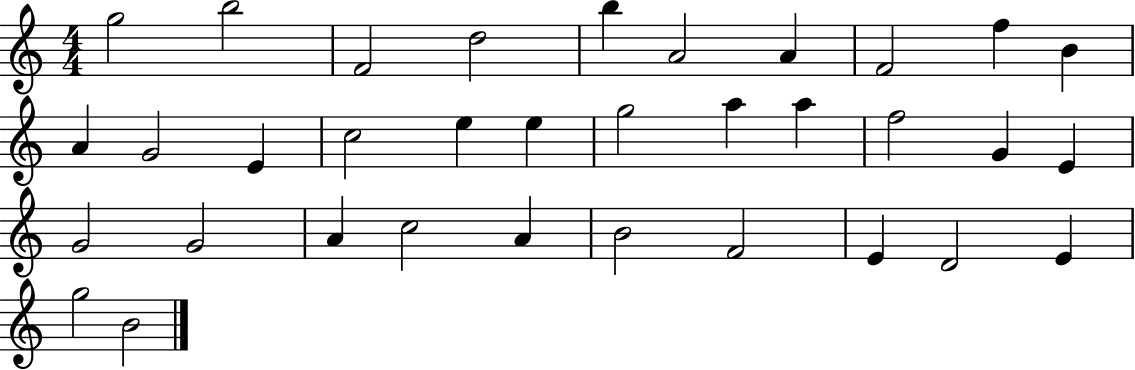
X:1
T:
M:4/4
L:1/8
K:C
g4 b4 | F4 d4 | b2 A4 A2 | F4 f2 B2 |
A2 G4 E2 | c4 e2 e2 | g4 a2 a2 | f4 G2 E2 |
G4 G4 | A2 c4 A2 | B4 F4 | E2 D4 E2 |
g4 B4 |]